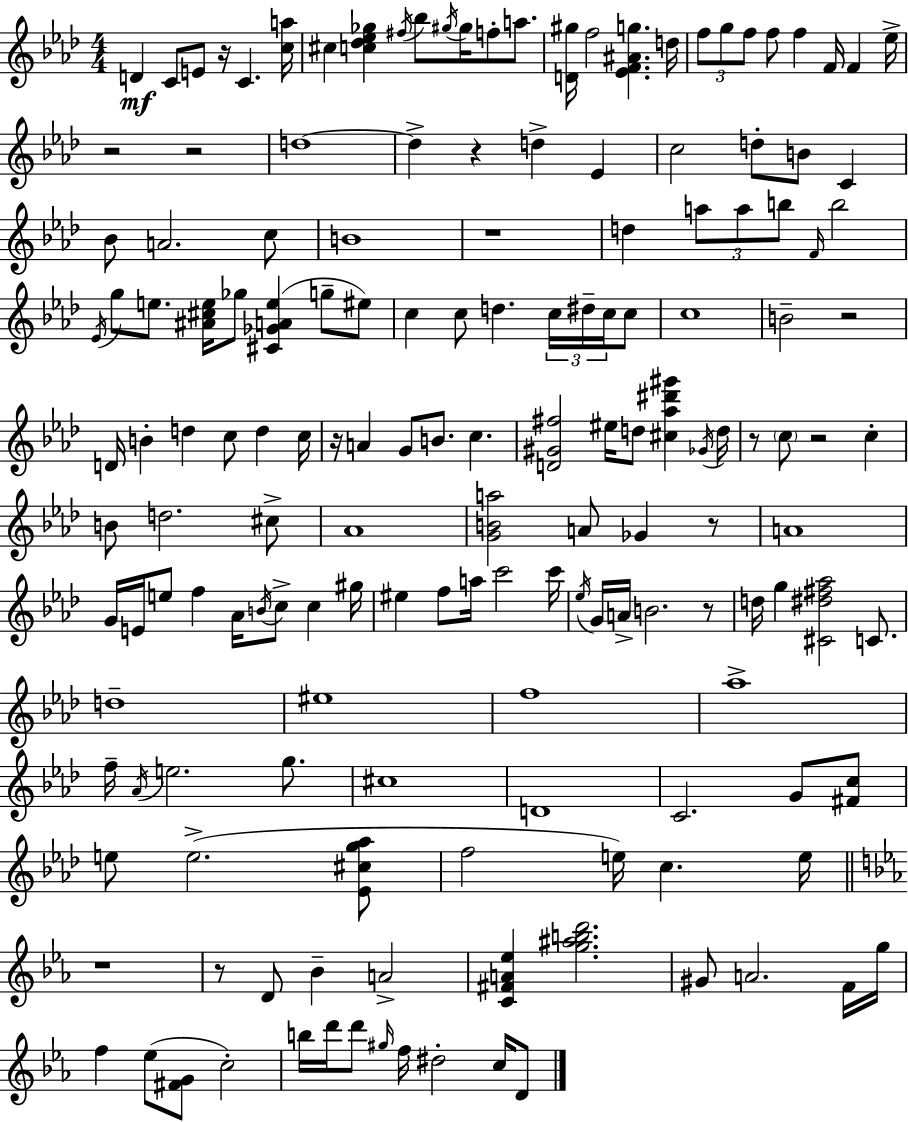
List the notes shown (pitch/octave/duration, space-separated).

D4/q C4/e E4/e R/s C4/q. [C5,A5]/s C#5/q [C5,Db5,Eb5,Gb5]/q {F#5/s} Bb5/e {G#5/s} G#5/s F5/e A5/e. [D4,G#5]/s F5/h [Eb4,F4,A#4,G5]/q. D5/s 3(F5/e G5/e F5/e) F5/e F5/q F4/s F4/q Eb5/s R/h R/h D5/w D5/q R/q D5/q Eb4/q C5/h D5/e B4/e C4/q Bb4/e A4/h. C5/e B4/w R/w D5/q 3(A5/e A5/e B5/e) {F4/s} B5/h {Eb4/s} G5/e E5/e. [A#4,C#5,E5]/s Gb5/e [C#4,Gb4,A4,E5]/q G5/e E#5/e C5/q C5/e D5/q. 3(C5/s D#5/s C5/s) C5/e C5/w B4/h R/h D4/s B4/q D5/q C5/e D5/q C5/s R/s A4/q G4/e B4/e. C5/q. [D4,G#4,F#5]/h E#5/s D5/e [C#5,Ab5,D#6,G#6]/q {Gb4/s} D5/s R/e C5/e R/h C5/q B4/e D5/h. C#5/e Ab4/w [G4,B4,A5]/h A4/e Gb4/q R/e A4/w G4/s E4/s E5/e F5/q Ab4/s {B4/s} C5/e C5/q G#5/s E#5/q F5/e A5/s C6/h C6/s {Eb5/s} G4/s A4/s B4/h. R/e D5/s G5/q [C#4,D#5,F#5,Ab5]/h C4/e. D5/w E#5/w F5/w Ab5/w F5/s {Ab4/s} E5/h. G5/e. C#5/w D4/w C4/h. G4/e [F#4,C5]/e E5/e E5/h. [Eb4,C#5,G5,Ab5]/e F5/h E5/s C5/q. E5/s R/w R/e D4/e Bb4/q A4/h [C4,F#4,A4,Eb5]/q [G5,A#5,B5,D6]/h. G#4/e A4/h. F4/s G5/s F5/q Eb5/e [F#4,G4]/e C5/h B5/s D6/s D6/e {G#5/s} F5/s D#5/h C5/s D4/e